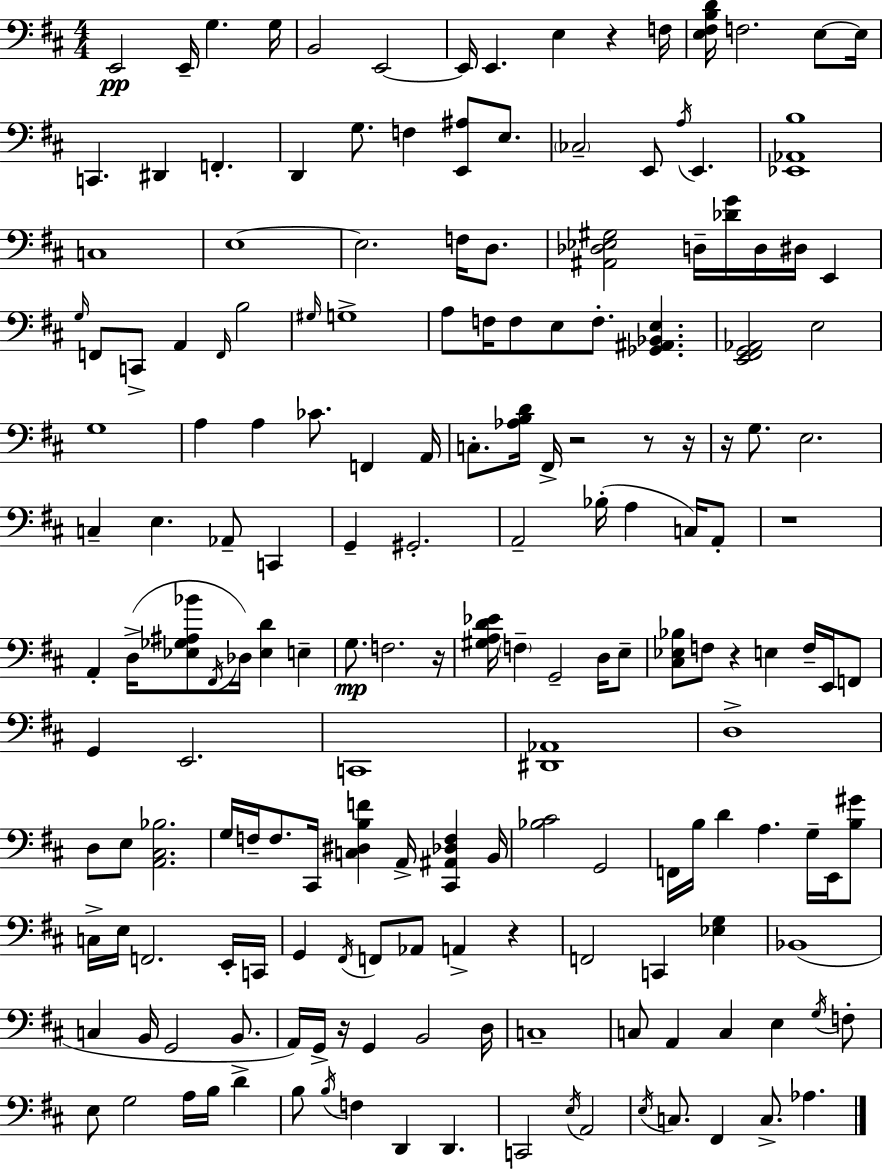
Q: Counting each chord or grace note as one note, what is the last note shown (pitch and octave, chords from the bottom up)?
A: Ab3